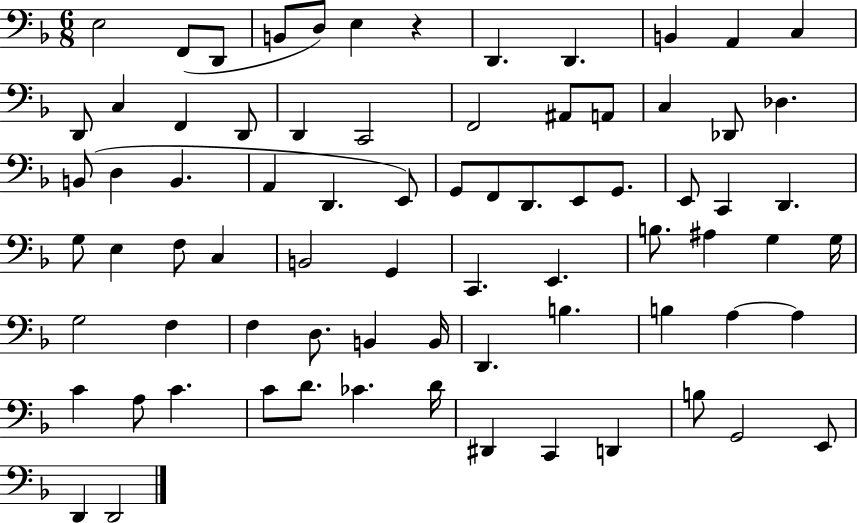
{
  \clef bass
  \numericTimeSignature
  \time 6/8
  \key f \major
  e2 f,8( d,8 | b,8 d8) e4 r4 | d,4. d,4. | b,4 a,4 c4 | \break d,8 c4 f,4 d,8 | d,4 c,2 | f,2 ais,8 a,8 | c4 des,8 des4. | \break b,8( d4 b,4. | a,4 d,4. e,8) | g,8 f,8 d,8. e,8 g,8. | e,8 c,4 d,4. | \break g8 e4 f8 c4 | b,2 g,4 | c,4. e,4. | b8. ais4 g4 g16 | \break g2 f4 | f4 d8. b,4 b,16 | d,4. b4. | b4 a4~ a4 | \break c'4 a8 c'4. | c'8 d'8. ces'4. d'16 | dis,4 c,4 d,4 | b8 g,2 e,8 | \break d,4 d,2 | \bar "|."
}